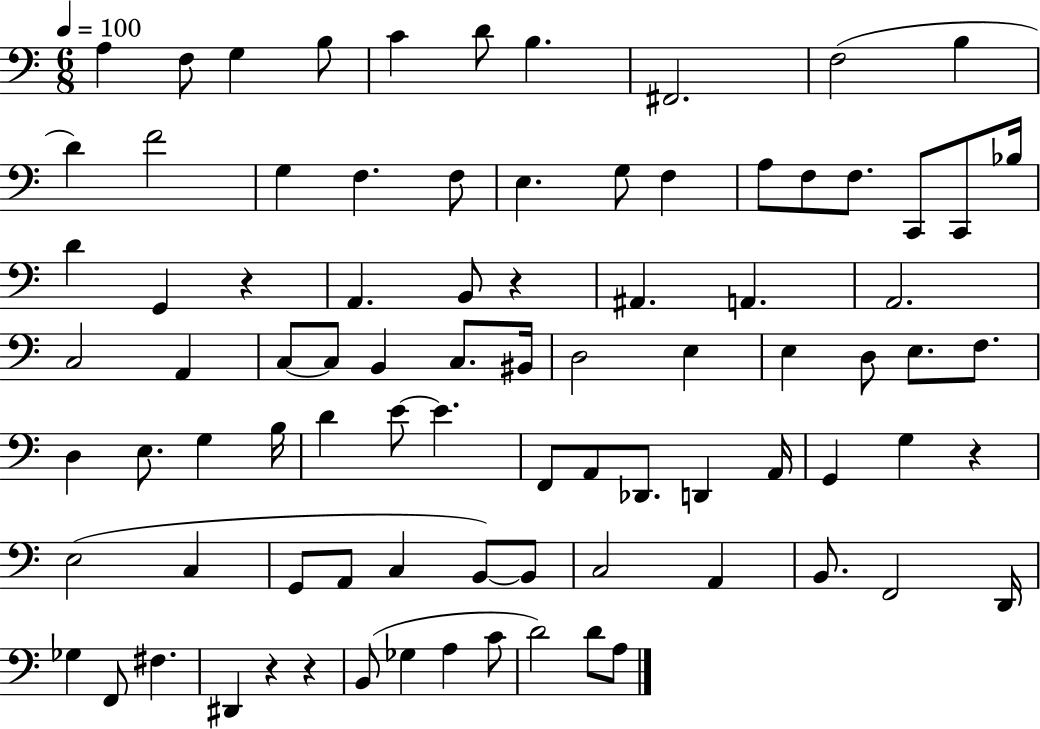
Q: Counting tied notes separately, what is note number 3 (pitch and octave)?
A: G3